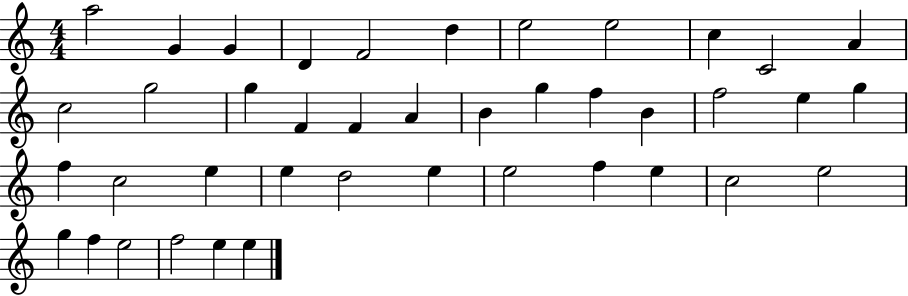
{
  \clef treble
  \numericTimeSignature
  \time 4/4
  \key c \major
  a''2 g'4 g'4 | d'4 f'2 d''4 | e''2 e''2 | c''4 c'2 a'4 | \break c''2 g''2 | g''4 f'4 f'4 a'4 | b'4 g''4 f''4 b'4 | f''2 e''4 g''4 | \break f''4 c''2 e''4 | e''4 d''2 e''4 | e''2 f''4 e''4 | c''2 e''2 | \break g''4 f''4 e''2 | f''2 e''4 e''4 | \bar "|."
}